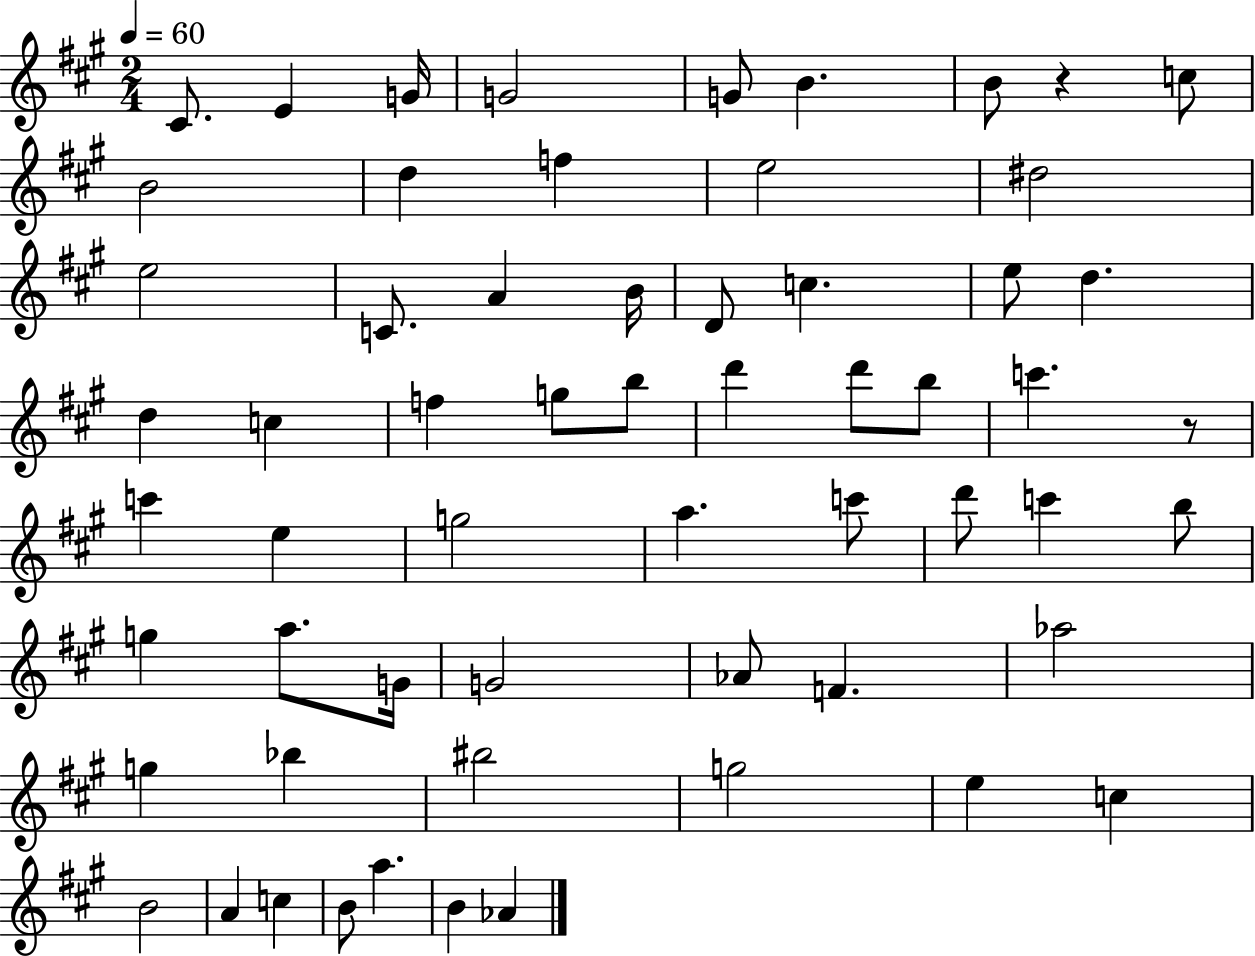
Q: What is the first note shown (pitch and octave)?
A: C#4